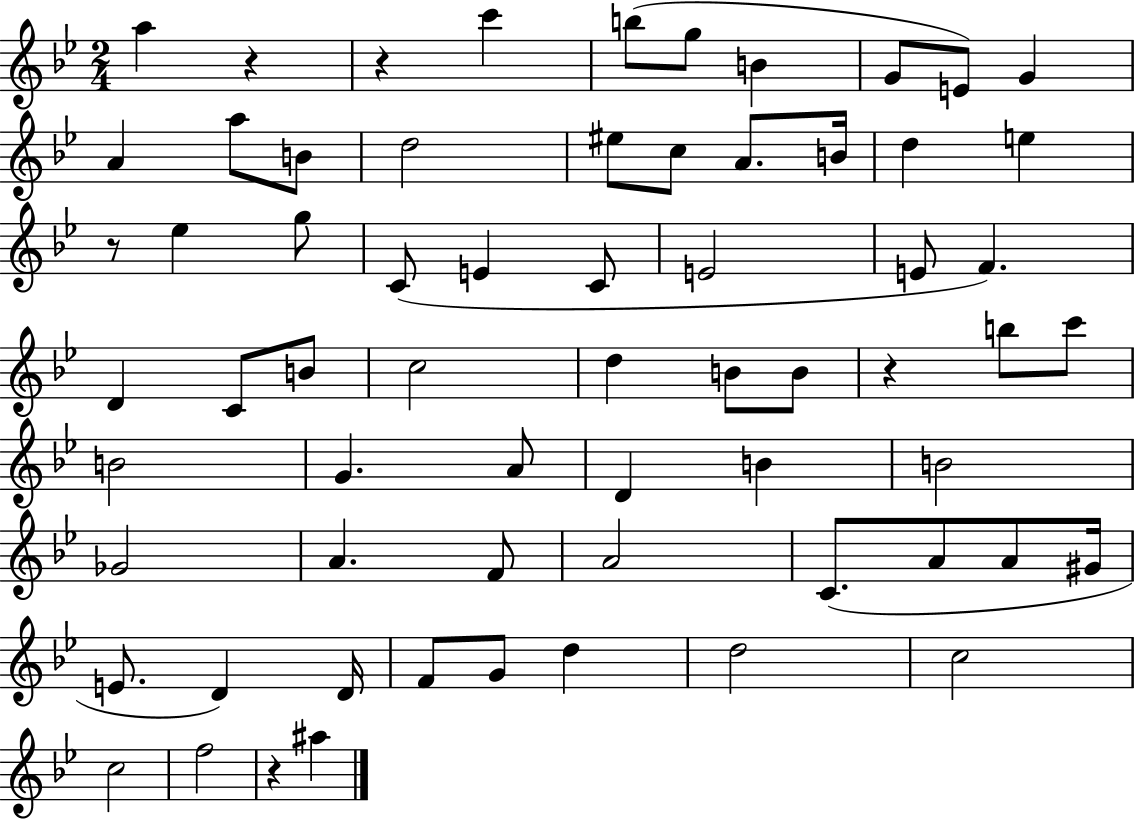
{
  \clef treble
  \numericTimeSignature
  \time 2/4
  \key bes \major
  a''4 r4 | r4 c'''4 | b''8( g''8 b'4 | g'8 e'8) g'4 | \break a'4 a''8 b'8 | d''2 | eis''8 c''8 a'8. b'16 | d''4 e''4 | \break r8 ees''4 g''8 | c'8( e'4 c'8 | e'2 | e'8 f'4.) | \break d'4 c'8 b'8 | c''2 | d''4 b'8 b'8 | r4 b''8 c'''8 | \break b'2 | g'4. a'8 | d'4 b'4 | b'2 | \break ges'2 | a'4. f'8 | a'2 | c'8.( a'8 a'8 gis'16 | \break e'8. d'4) d'16 | f'8 g'8 d''4 | d''2 | c''2 | \break c''2 | f''2 | r4 ais''4 | \bar "|."
}